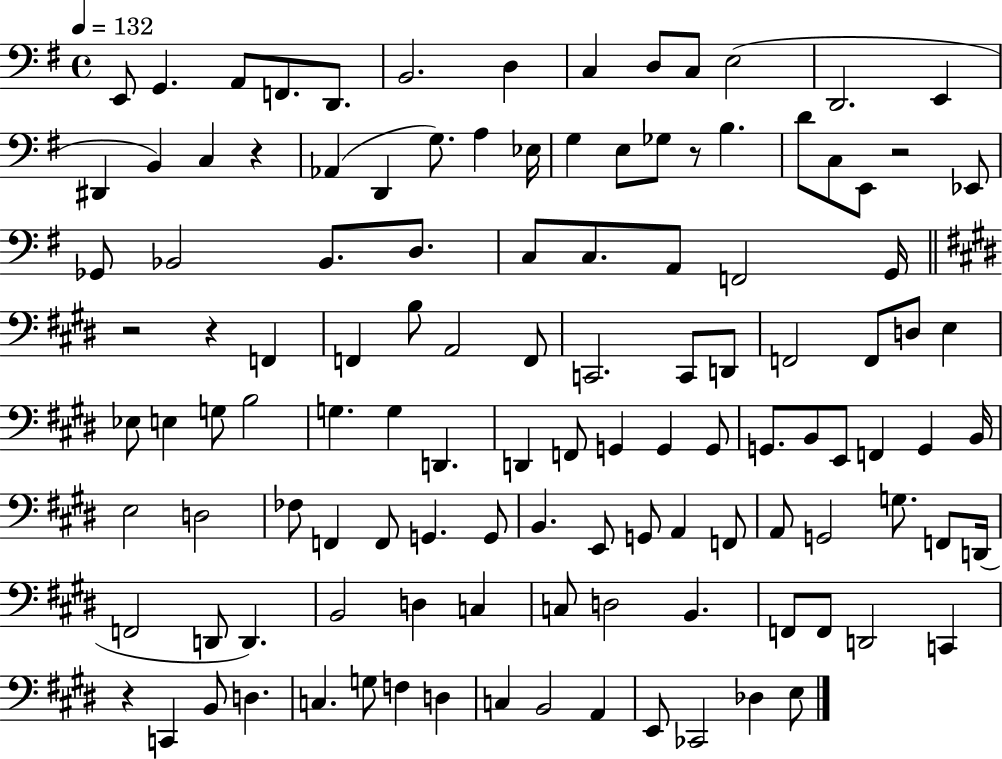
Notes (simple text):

E2/e G2/q. A2/e F2/e. D2/e. B2/h. D3/q C3/q D3/e C3/e E3/h D2/h. E2/q D#2/q B2/q C3/q R/q Ab2/q D2/q G3/e. A3/q Eb3/s G3/q E3/e Gb3/e R/e B3/q. D4/e C3/e E2/e R/h Eb2/e Gb2/e Bb2/h Bb2/e. D3/e. C3/e C3/e. A2/e F2/h G2/s R/h R/q F2/q F2/q B3/e A2/h F2/e C2/h. C2/e D2/e F2/h F2/e D3/e E3/q Eb3/e E3/q G3/e B3/h G3/q. G3/q D2/q. D2/q F2/e G2/q G2/q G2/e G2/e. B2/e E2/e F2/q G2/q B2/s E3/h D3/h Fb3/e F2/q F2/e G2/q. G2/e B2/q. E2/e G2/e A2/q F2/e A2/e G2/h G3/e. F2/e D2/s F2/h D2/e D2/q. B2/h D3/q C3/q C3/e D3/h B2/q. F2/e F2/e D2/h C2/q R/q C2/q B2/e D3/q. C3/q. G3/e F3/q D3/q C3/q B2/h A2/q E2/e Cb2/h Db3/q E3/e